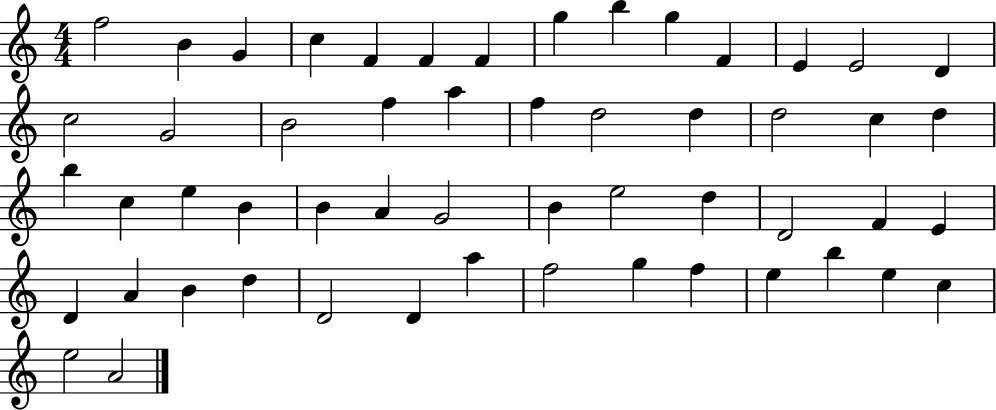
{
  \clef treble
  \numericTimeSignature
  \time 4/4
  \key c \major
  f''2 b'4 g'4 | c''4 f'4 f'4 f'4 | g''4 b''4 g''4 f'4 | e'4 e'2 d'4 | \break c''2 g'2 | b'2 f''4 a''4 | f''4 d''2 d''4 | d''2 c''4 d''4 | \break b''4 c''4 e''4 b'4 | b'4 a'4 g'2 | b'4 e''2 d''4 | d'2 f'4 e'4 | \break d'4 a'4 b'4 d''4 | d'2 d'4 a''4 | f''2 g''4 f''4 | e''4 b''4 e''4 c''4 | \break e''2 a'2 | \bar "|."
}